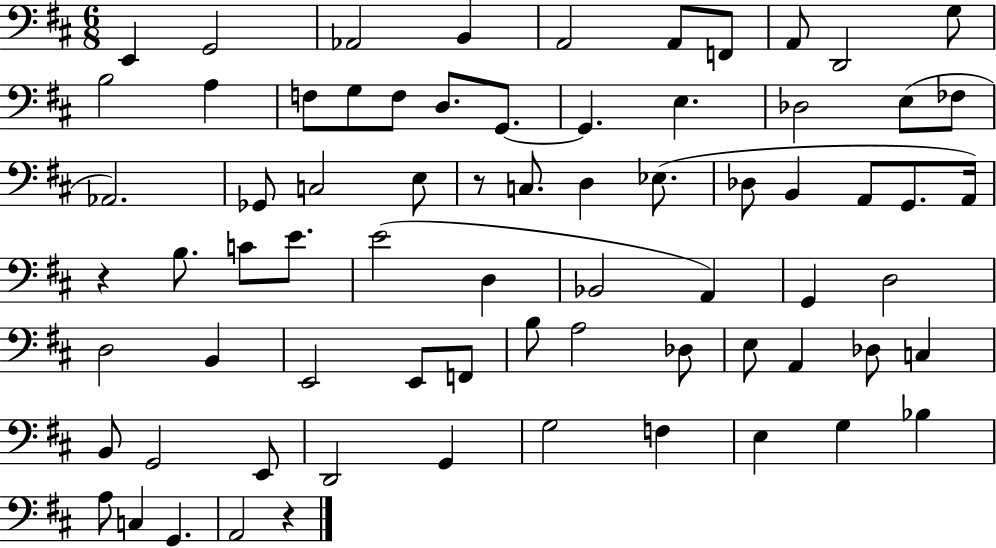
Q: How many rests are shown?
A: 3